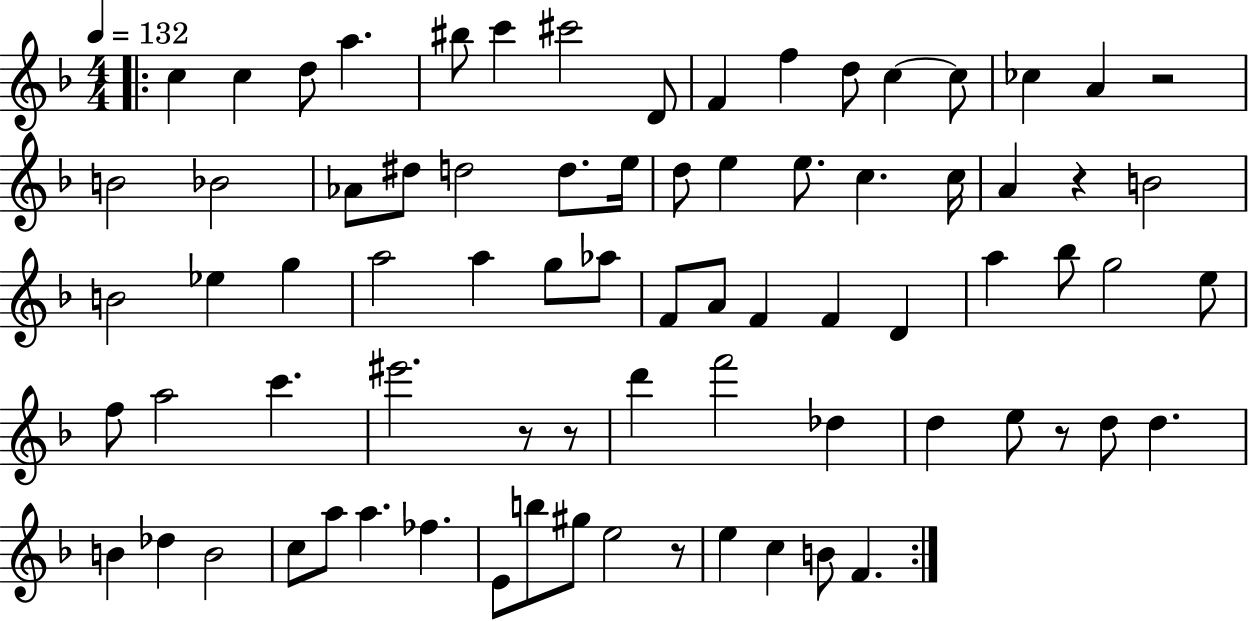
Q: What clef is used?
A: treble